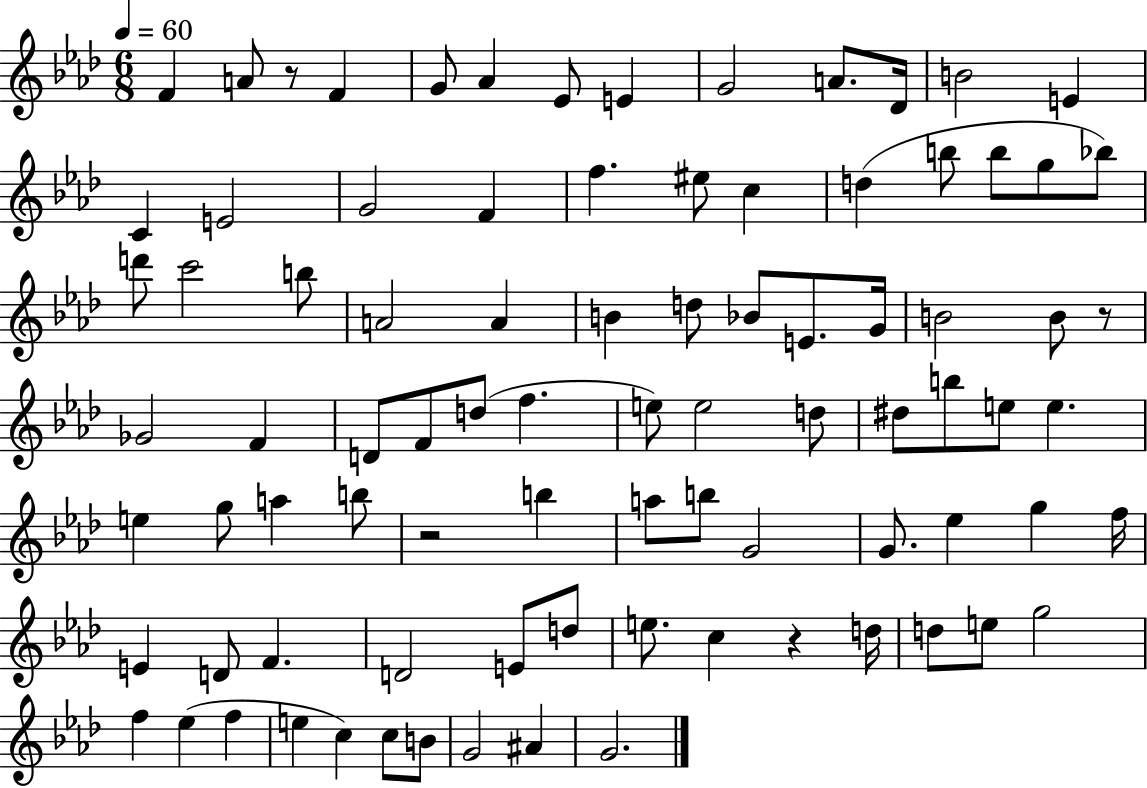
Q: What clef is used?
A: treble